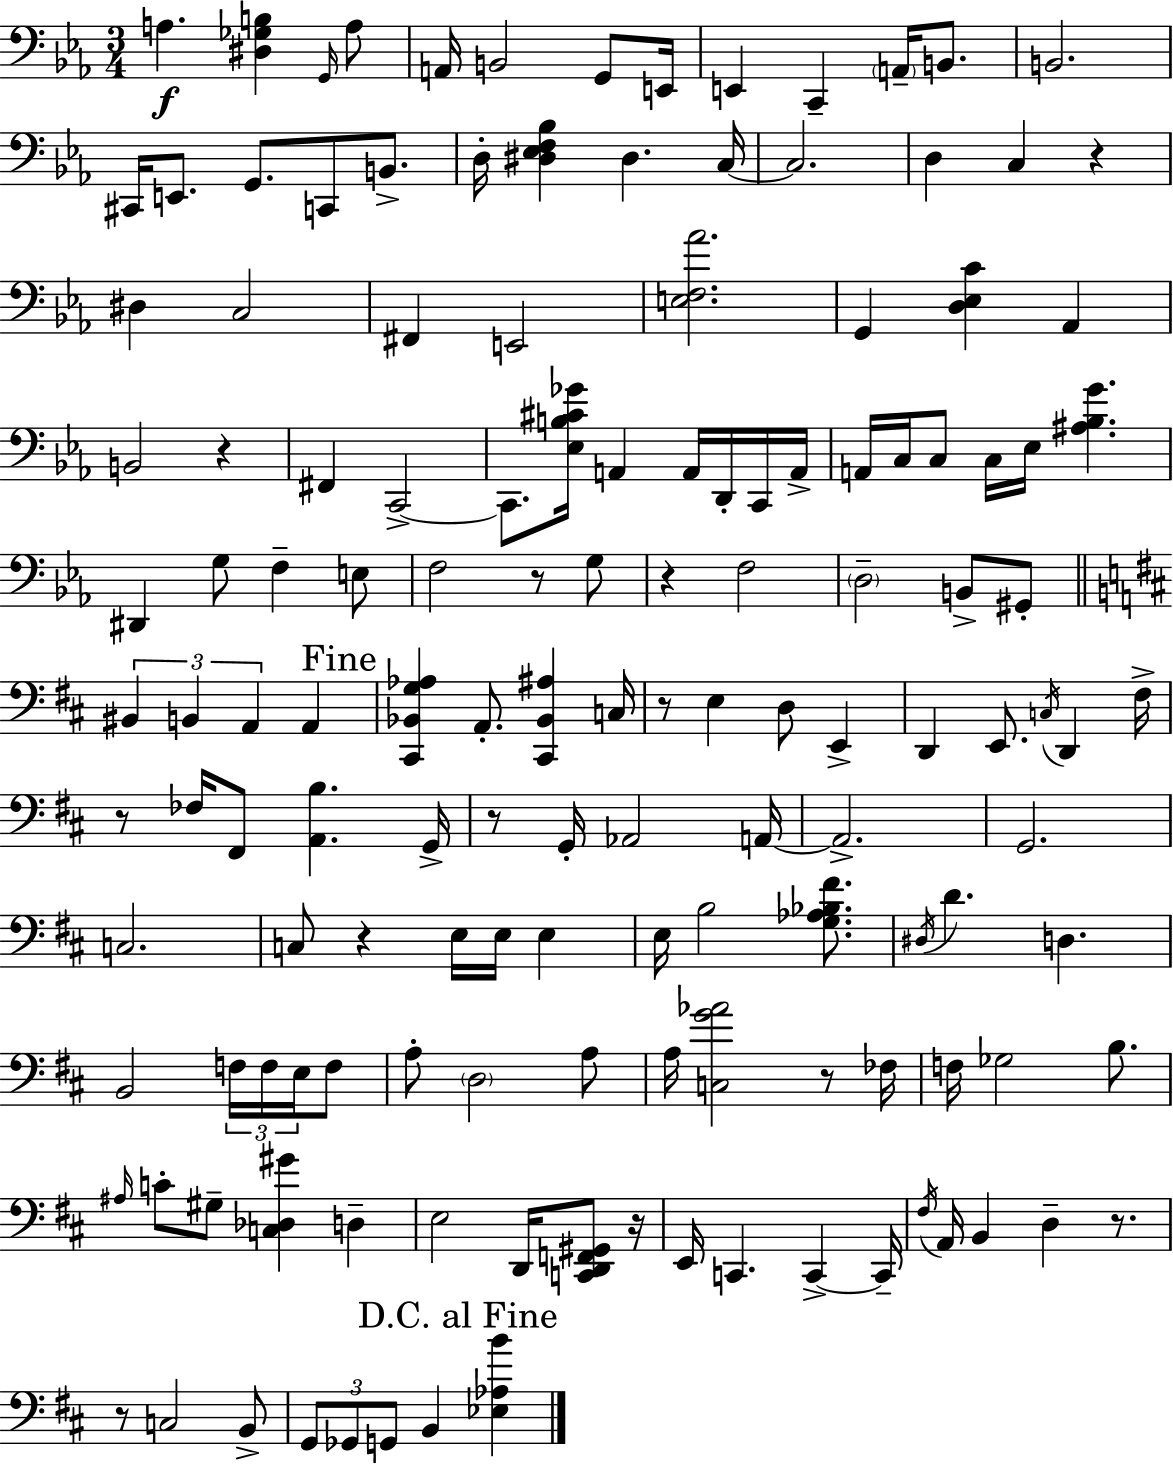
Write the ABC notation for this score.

X:1
T:
M:3/4
L:1/8
K:Eb clef=bass
!f!=A,3 [^D,_G,=B,]2 {=G,,/2} =A, | =A,,/2 =B,,4 G,, =E,,/2 | =E,,2 !tenuto!C,,2 !tenuto!=A,,/2 =B,,3/2 | =B,,6 |
^C,,/2 =E,,3/2 G,,3/2 =C,, !accent!=B,,3/2 | .D,/2 [^D,E,F,B,]2 ^D,3 C,/2- | C,6 | D,2 C,2 z2 |
^D,2 C,4 | ^F,,2 =E,,4 | [=E,F,A]6 | G,,2 [D,E,C]2 A,,2 |
=B,,4 z2 | ^F,,2 !accent!C,,4- | C,,3/2 [E,=B,^C_G]/2 =A,,2 =A,,/2 .D,,/2 =C,,/2 !accent!=A,,/2 | =A,,/2 C,/2 C, C,/2 E,/2 [^A,B,G]3 |
^D,,2 G, !tenuto!F,2 =E, | F,4 z G, | z2 F,4 | !tenuto!D,4 !accent!=B,, .^G,, ||
K:D clef=bass
(3^B,,2 =B,,2 A,,2 A,,2 "^Fine"| [C,,_B,,G,_A,]2 .=A,,3/2 [C,,_B,,^A,]2 =C,/2 | z E,2 D, !accent!E,,2 | D,,2 E,,3/2 {/=C,/2} D,,2 !accent!F,/2 |
z _F,/2 ^F,, [A,,B,]3 !accent!G,,/2 | z .G,,/2 _A,,4 =A,,/2- | !accent!A,,6 | G,,6 |
=C,6 | =C, z2 E,/2 E,/2 E,2 | E,/2 B,4 [G,_A,_B,F]3/2 | {/^D,/2} =D3 =D,3 |
B,,4 (3=F,/2 =F,/2 E,/2 =F, | .A, D,4 A, | A,/2 [=C,G_A]4 z _F,/2 | =F,/2 _G,4 B,3/2 |
{^A,/2} .=C !tenuto!^G, [=C,_D,^G]2 !tenuto!=D,2 | E,4 D,,/2 [=C,,D,,=F,,^G,,] z/2 | E,,/2 =C,,3 !accent!=C,,2- !tenuto!=C,,/2 | {/F,/2} A,,/2 B,,2 !tenuto!D,2 z3/2 |
z =C,4 !accent!B,, | (3G,, _G,, =G,, B,,2 [_E,_A,B]2 "^D.C. al Fine"|]